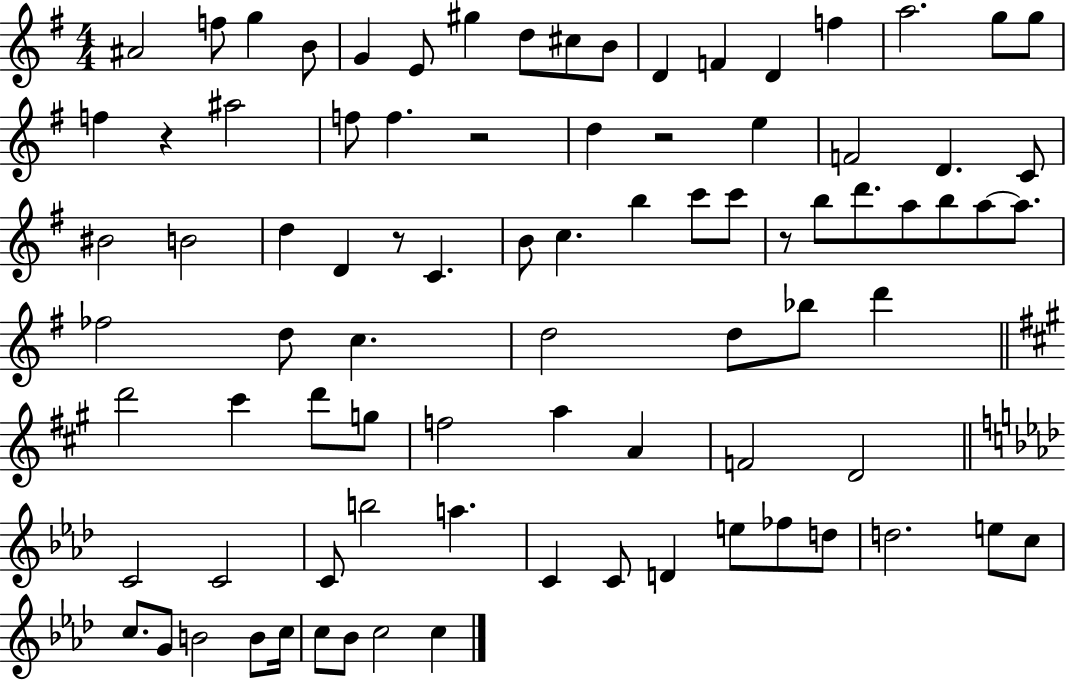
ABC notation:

X:1
T:
M:4/4
L:1/8
K:G
^A4 =f g2 B | G2 E ^g2 d ^c B | D2 =F2 D2 =f2 | a6 g g |
=f2 z2 ^a4 | =f =f3 z4 | d2 z4 e2 | =F4 D3 C |
^B4 =B4 | d2 D2 z C3 | B c3 b2 c' c' | z b d'3/2 a b a- a3/2 |
_f4 d c3 | d4 d _b d'2 ||
K:A
d'4 c'2 d' =g | =f4 a2 A2 | =F4 D4 ||
K:Fm
C4 C4 | C =b4 =a3 | C2 C =D2 =e _f =d | =d6 =e c |
c3/2 G =B4 =B c/2 | c B c4 c2 |]